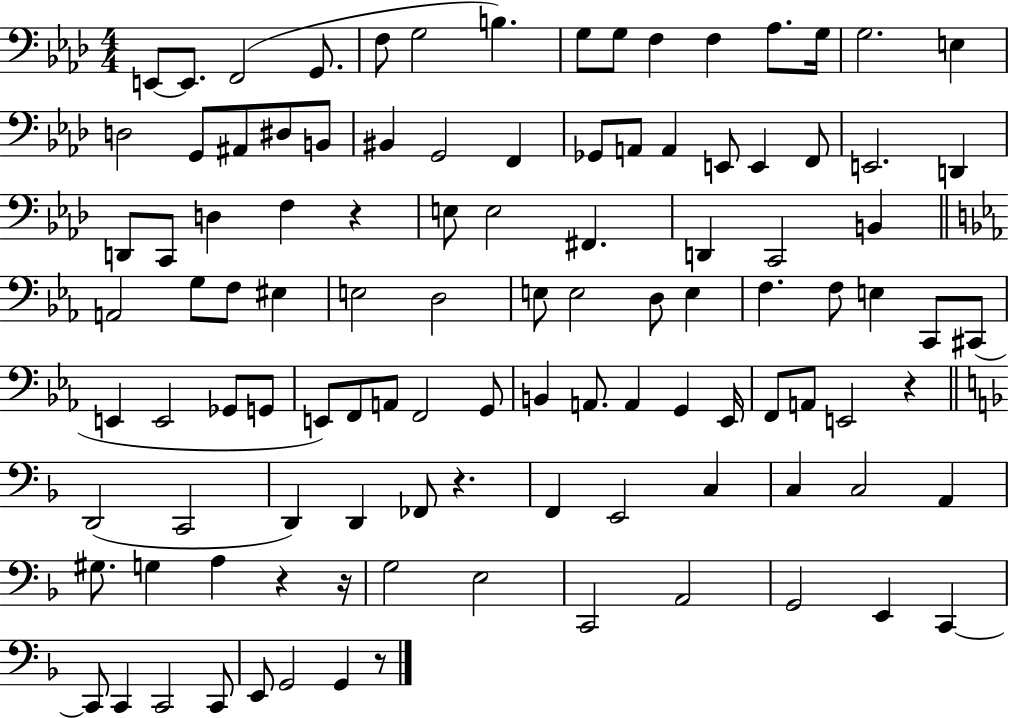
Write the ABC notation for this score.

X:1
T:
M:4/4
L:1/8
K:Ab clef=bass
=E,,- =E,,3/2 (F,,4 G,,3/2 | F, G,4 =B,3) | G, G, F,2 F,2 A,3/2 G,/2 | G,6 =E,2 |
=D,4 G,, ^A,, ^D, =B,, | ^B,,2 G,,4 F,,2 | _G,, =A,, =A,,2 =E,, =E,,2 F,, | =E,,6 =D,,2 |
=D,, C,, =D,2 F,2 z2 | =E, =E,4 ^F,,3 | =D,,2 C,,4 =B,,2 ||
K:Cm clef=bass
=A,,4 G, F, ^E,2 | =E,4 D,4 | =E, =E,4 D, =E,2 | F,3 F, =E,2 C,, (^C,, |
=E,,2 =E,,4 _G,, =G,, | =E,,) F,, =A,, F,,4 G,, | =B,,2 =A,,3/2 =A,,2 G,,2 E,,/2 | F,, =A,, =E,,4 z2 ||
K:F clef=bass
(D,,4 C,,4 | D,,2) D,,2 _F,, z3 | F,,2 E,,4 C,2 | C,2 C,4 A,,2 |
^G,3/2 =G,2 A,2 z2 z/2 | G,4 E,4 | C,,4 A,,4 | G,,4 E,,2 C,,2- |
C,, C,,2 C,,4 C,, | E,, G,,4 G,,2 z |]